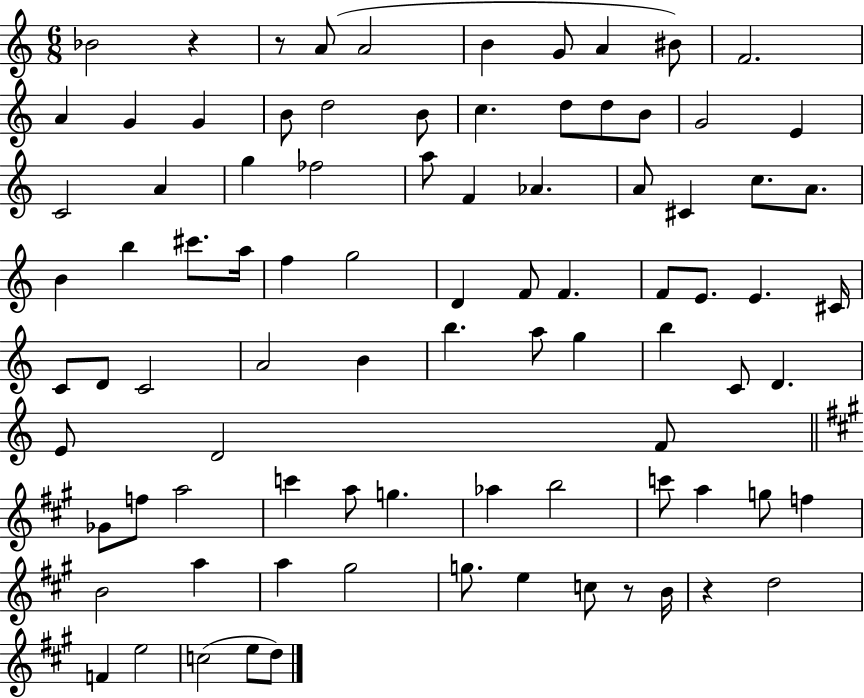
{
  \clef treble
  \numericTimeSignature
  \time 6/8
  \key c \major
  bes'2 r4 | r8 a'8( a'2 | b'4 g'8 a'4 bis'8) | f'2. | \break a'4 g'4 g'4 | b'8 d''2 b'8 | c''4. d''8 d''8 b'8 | g'2 e'4 | \break c'2 a'4 | g''4 fes''2 | a''8 f'4 aes'4. | a'8 cis'4 c''8. a'8. | \break b'4 b''4 cis'''8. a''16 | f''4 g''2 | d'4 f'8 f'4. | f'8 e'8. e'4. cis'16 | \break c'8 d'8 c'2 | a'2 b'4 | b''4. a''8 g''4 | b''4 c'8 d'4. | \break e'8 d'2 f'8 | \bar "||" \break \key a \major ges'8 f''8 a''2 | c'''4 a''8 g''4. | aes''4 b''2 | c'''8 a''4 g''8 f''4 | \break b'2 a''4 | a''4 gis''2 | g''8. e''4 c''8 r8 b'16 | r4 d''2 | \break f'4 e''2 | c''2( e''8 d''8) | \bar "|."
}